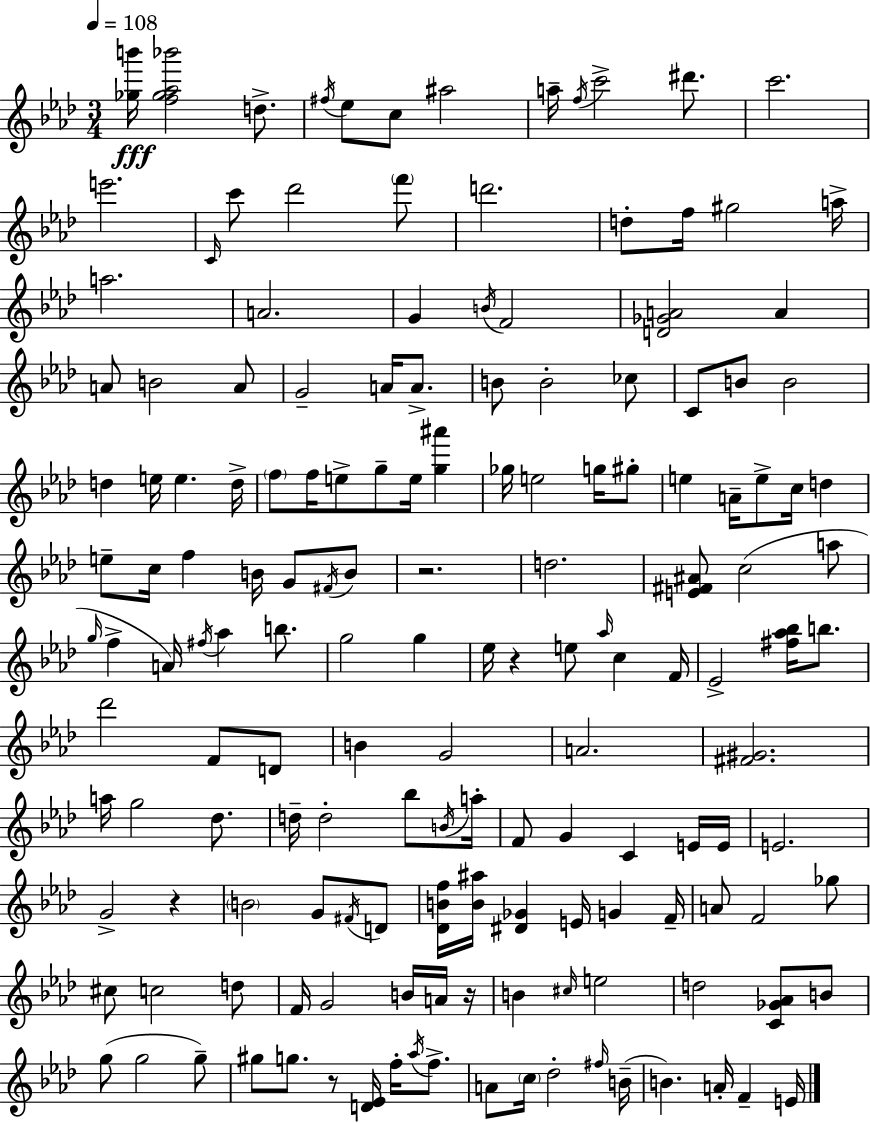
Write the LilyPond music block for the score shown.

{
  \clef treble
  \numericTimeSignature
  \time 3/4
  \key aes \major
  \tempo 4 = 108
  <ges'' b'''>16\fff <f'' ges'' aes'' bes'''>2 d''8.-> | \acciaccatura { fis''16 } ees''8 c''8 ais''2 | a''16-- \acciaccatura { f''16 } c'''2-> dis'''8. | c'''2. | \break e'''2. | \grace { c'16 } c'''8 des'''2 \parenthesize f'''8 | d'''2. | d''8-. f''16 gis''2 a''16-> | \break a''2. | a'2. | g'4 \acciaccatura { b'16 } f'2 | <d' ges' a'>2 a'4 | \break a'8 b'2 a'8 | g'2-- a'16 a'8.-> | b'8 b'2-. ces''8 | c'8 b'8 b'2 | \break d''4 e''16 e''4. d''16-> | \parenthesize f''8 f''16 e''8-> g''8-- e''16 <g'' ais'''>4 | ges''16 e''2 g''16 gis''8-. | e''4 a'16-- e''8-> c''16 d''4 | \break e''8-- c''16 f''4 b'16 g'8 \acciaccatura { fis'16 } b'8 | r2. | d''2. | <e' fis' ais'>8 c''2( a''8 | \break \grace { g''16 } f''4-> a'16) \acciaccatura { fis''16 } aes''4 b''8. | g''2 g''4 | ees''16 r4 e''8 \grace { aes''16 } c''4 f'16 | ees'2-> <fis'' aes'' bes''>16 b''8. | \break des'''2 f'8 d'8 | b'4 g'2 | a'2. | <fis' gis'>2. | \break a''16 g''2 des''8. | d''16-- d''2-. bes''8 \acciaccatura { b'16 } a''16-. | f'8 g'4 c'4 e'16 e'16 | e'2. | \break g'2-> r4 | \parenthesize b'2 g'8 \acciaccatura { fis'16 } d'8 | <des' b' f''>16 <b' ais''>16 <dis' ges'>4 e'16 g'4 f'16-- | a'8 f'2 ges''8 | \break cis''8 c''2 d''8 | f'16 g'2 b'16 a'16 r16 | b'4 \grace { cis''16 } e''2 | d''2 <c' ges' aes'>8 b'8 | \break g''8( g''2 g''8--) | gis''8 g''8. r8 <d' ees'>16 f''16-. \acciaccatura { aes''16 } f''8.-> | a'8 \parenthesize c''16 des''2-. \grace { fis''16 }( b'16-- | b'4.) a'16-. f'4-- e'16 | \break \bar "|."
}